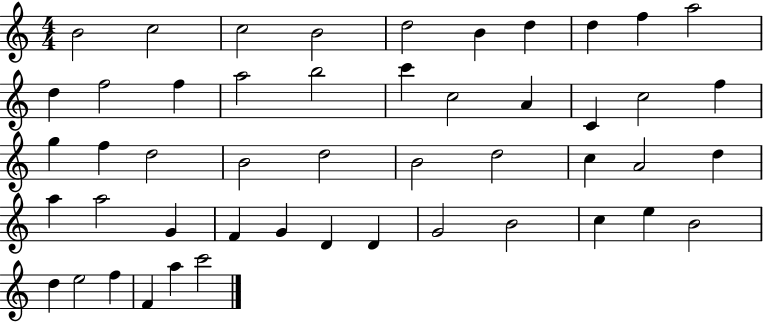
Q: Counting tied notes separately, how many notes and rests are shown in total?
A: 49